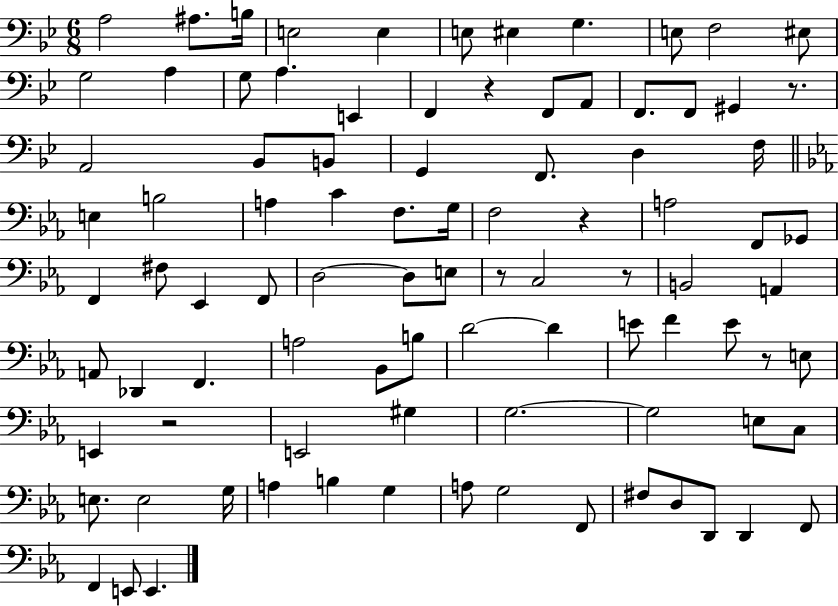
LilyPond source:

{
  \clef bass
  \numericTimeSignature
  \time 6/8
  \key bes \major
  a2 ais8. b16 | e2 e4 | e8 eis4 g4. | e8 f2 eis8 | \break g2 a4 | g8 a4. e,4 | f,4 r4 f,8 a,8 | f,8. f,8 gis,4 r8. | \break a,2 bes,8 b,8 | g,4 f,8. d4 f16 | \bar "||" \break \key c \minor e4 b2 | a4 c'4 f8. g16 | f2 r4 | a2 f,8 ges,8 | \break f,4 fis8 ees,4 f,8 | d2~ d8 e8 | r8 c2 r8 | b,2 a,4 | \break a,8 des,4 f,4. | a2 bes,8 b8 | d'2~ d'4 | e'8 f'4 e'8 r8 e8 | \break e,4 r2 | e,2 gis4 | g2.~ | g2 e8 c8 | \break e8. e2 g16 | a4 b4 g4 | a8 g2 f,8 | fis8 d8 d,8 d,4 f,8 | \break f,4 e,8 e,4. | \bar "|."
}